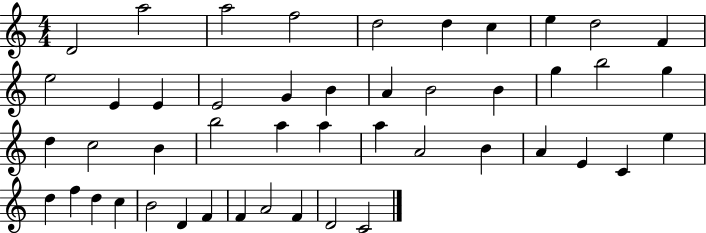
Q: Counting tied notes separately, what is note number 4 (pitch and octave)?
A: F5